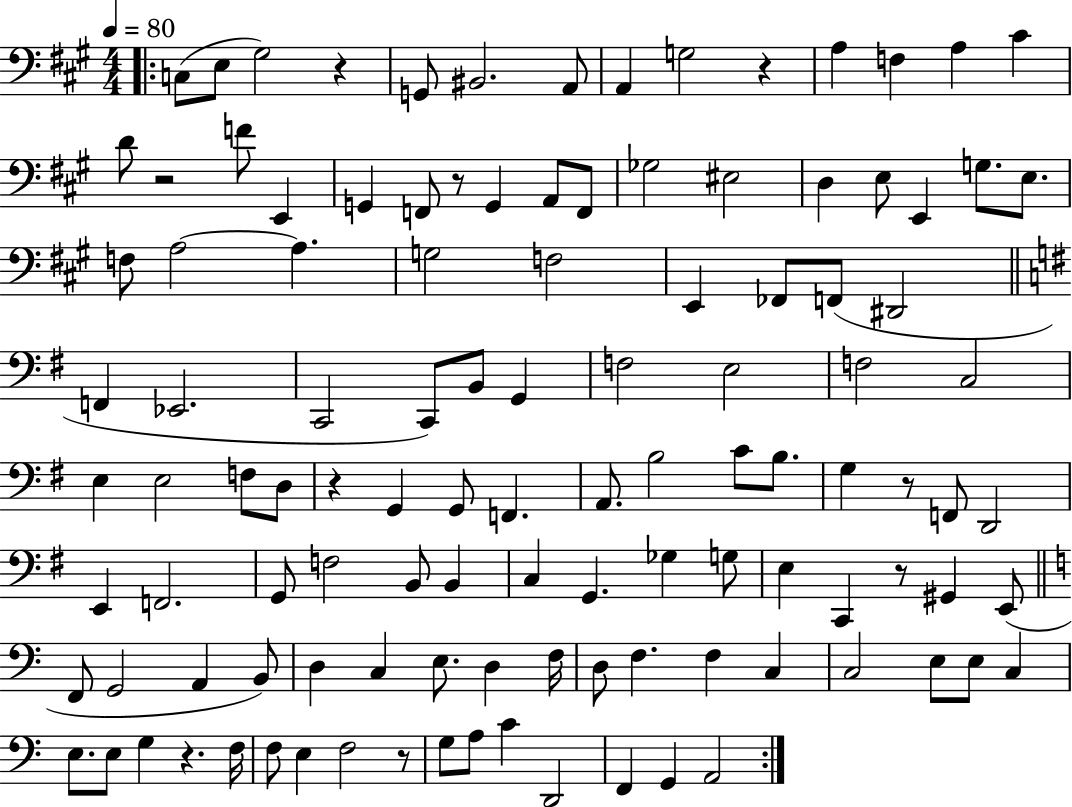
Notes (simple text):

C3/e E3/e G#3/h R/q G2/e B#2/h. A2/e A2/q G3/h R/q A3/q F3/q A3/q C#4/q D4/e R/h F4/e E2/q G2/q F2/e R/e G2/q A2/e F2/e Gb3/h E#3/h D3/q E3/e E2/q G3/e. E3/e. F3/e A3/h A3/q. G3/h F3/h E2/q Fb2/e F2/e D#2/h F2/q Eb2/h. C2/h C2/e B2/e G2/q F3/h E3/h F3/h C3/h E3/q E3/h F3/e D3/e R/q G2/q G2/e F2/q. A2/e. B3/h C4/e B3/e. G3/q R/e F2/e D2/h E2/q F2/h. G2/e F3/h B2/e B2/q C3/q G2/q. Gb3/q G3/e E3/q C2/q R/e G#2/q E2/e F2/e G2/h A2/q B2/e D3/q C3/q E3/e. D3/q F3/s D3/e F3/q. F3/q C3/q C3/h E3/e E3/e C3/q E3/e. E3/e G3/q R/q. F3/s F3/e E3/q F3/h R/e G3/e A3/e C4/q D2/h F2/q G2/q A2/h